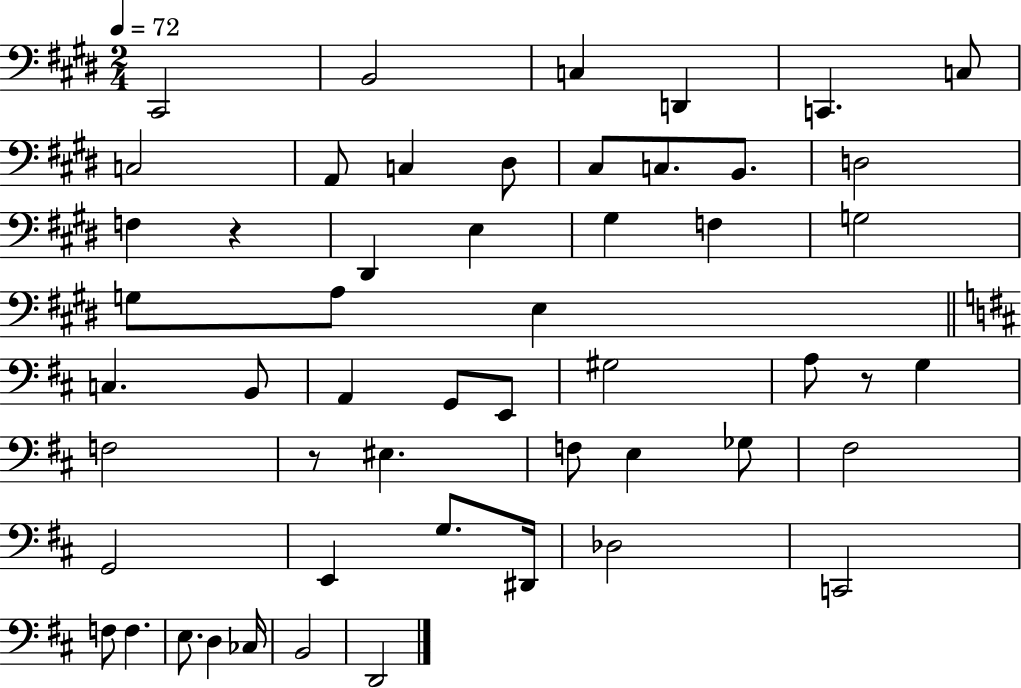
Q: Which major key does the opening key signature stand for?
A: E major